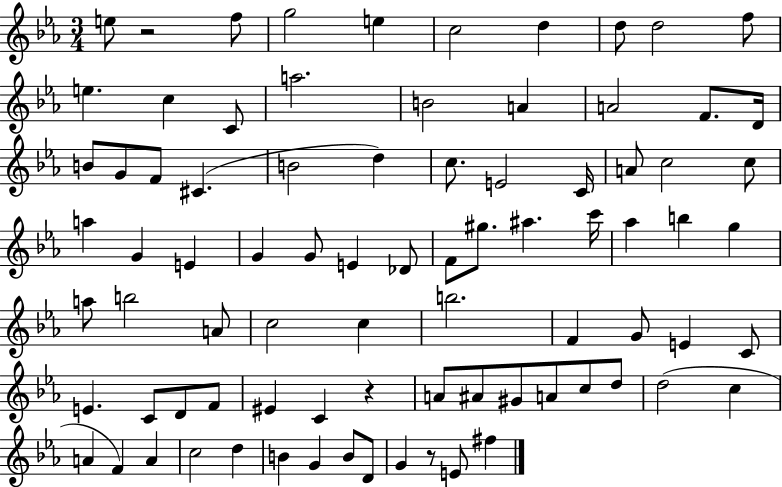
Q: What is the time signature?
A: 3/4